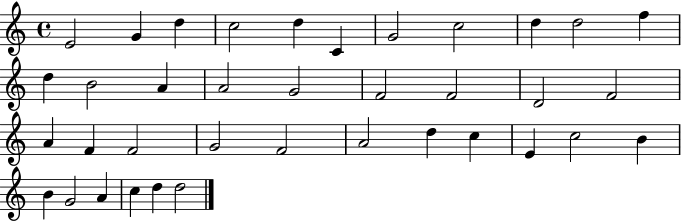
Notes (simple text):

E4/h G4/q D5/q C5/h D5/q C4/q G4/h C5/h D5/q D5/h F5/q D5/q B4/h A4/q A4/h G4/h F4/h F4/h D4/h F4/h A4/q F4/q F4/h G4/h F4/h A4/h D5/q C5/q E4/q C5/h B4/q B4/q G4/h A4/q C5/q D5/q D5/h